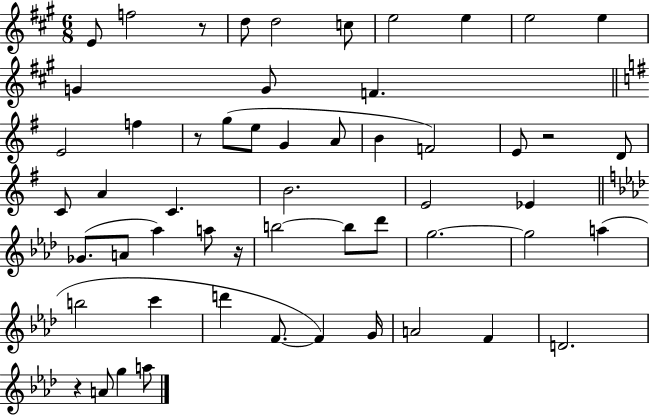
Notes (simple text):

E4/e F5/h R/e D5/e D5/h C5/e E5/h E5/q E5/h E5/q G4/q G4/e F4/q. E4/h F5/q R/e G5/e E5/e G4/q A4/e B4/q F4/h E4/e R/h D4/e C4/e A4/q C4/q. B4/h. E4/h Eb4/q Gb4/e. A4/e Ab5/q A5/e R/s B5/h B5/e Db6/e G5/h. G5/h A5/q B5/h C6/q D6/q F4/e. F4/q G4/s A4/h F4/q D4/h. R/q A4/e G5/q A5/e